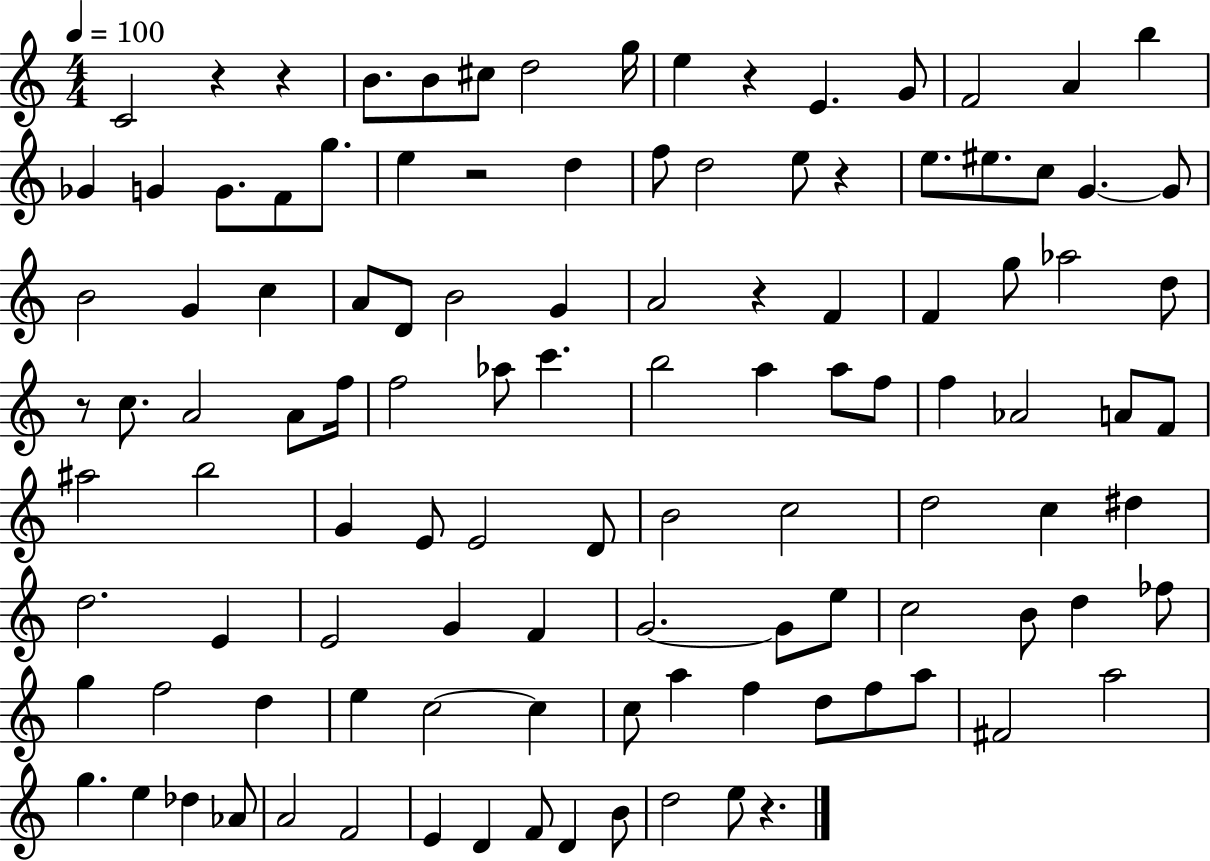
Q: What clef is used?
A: treble